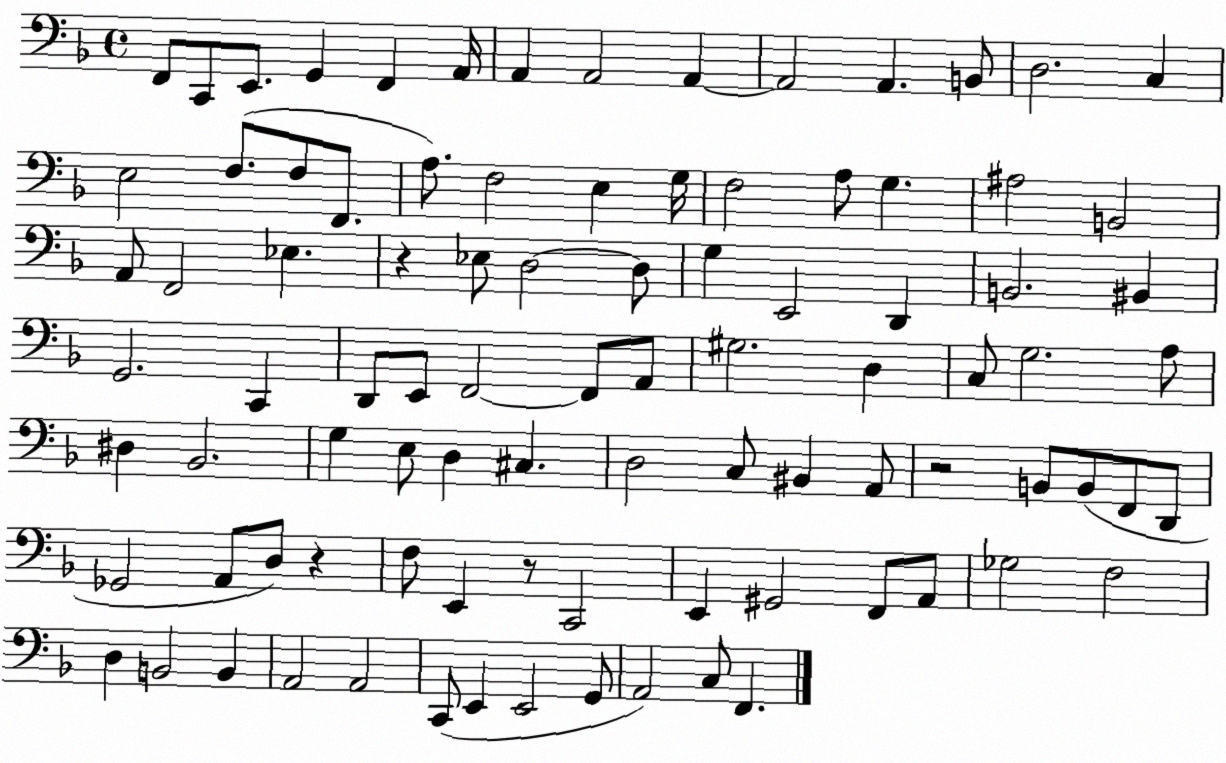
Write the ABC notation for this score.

X:1
T:
M:C
L:1/8
K:F clef=bass
F,, C,, E,,3/2 G,,2 F,,2 A,,/2 | A,,2 A,,4 A,,2- | A,,4 A,,3 =B,, | D,6 C,2 |
E,4 (F,3/2 F, F,,3/2 | A,3/2) F,4 E,2 G,/2 | F,4 A, G,3 | ^A,4 =B,,4 |
A,, F,,4 _E,3 | z2 _E, D,4- D, | G,2 E,,4 D,,2 | =B,,6 ^B,,2 |
G,,6 C,,2 | D,, E,, F,,4- F,, A,, | ^G,6 D,2 | C, G,6 A, |
^D,2 B,,6 | G,2 E, D,2 ^C,3 | D,4 C, ^B,,2 A,, | z4 =B,, (=B,, F,, D,, |
_G,,4 A,, D,) z2 | F, E,,2 z C,,4 | E,,2 ^G,,4 F,, A,, | _G,4 F,4 |
D,2 =B,,4 =B,,2 | A,,4 A,,4 | (C,, E,,2 E,,4 G,, | A,,4) C, F,,3 |]